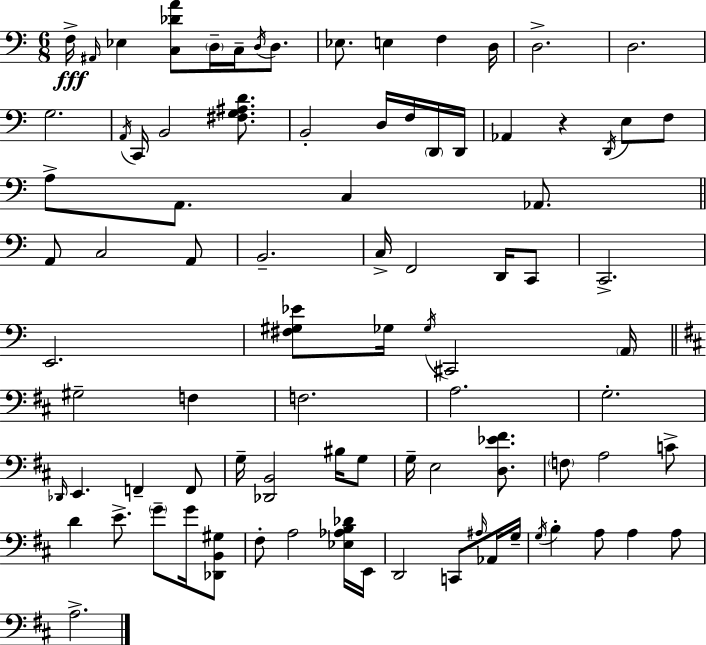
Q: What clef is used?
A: bass